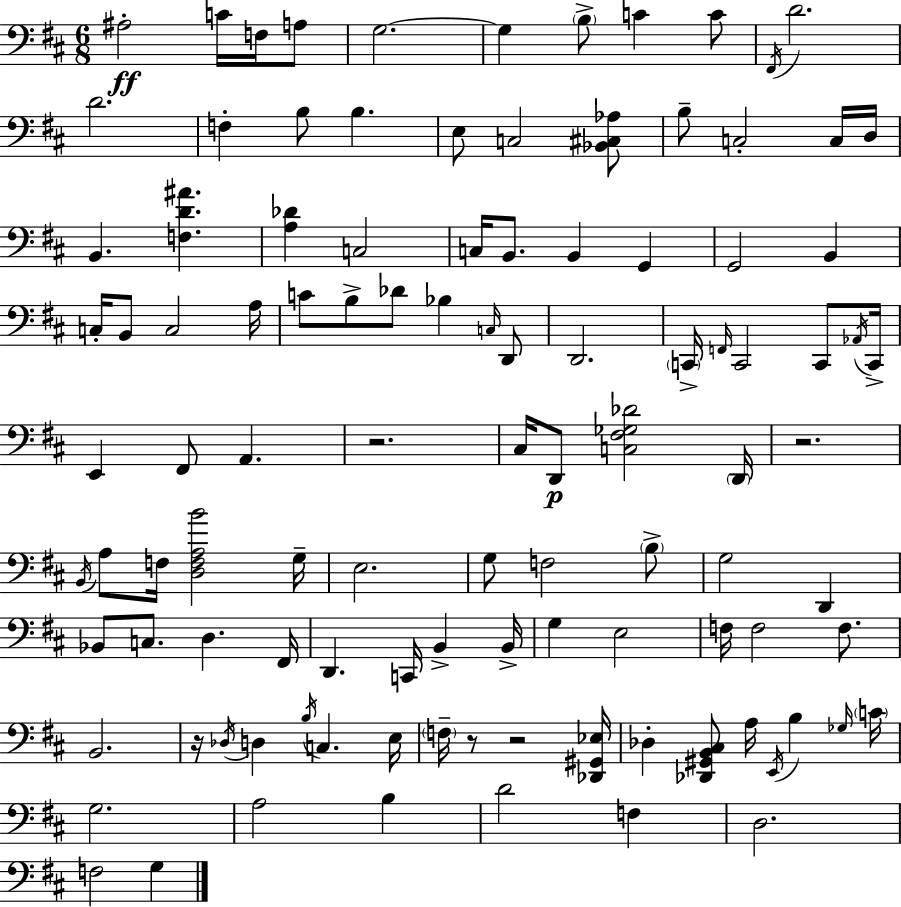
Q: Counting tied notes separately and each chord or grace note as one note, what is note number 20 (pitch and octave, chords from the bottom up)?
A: C3